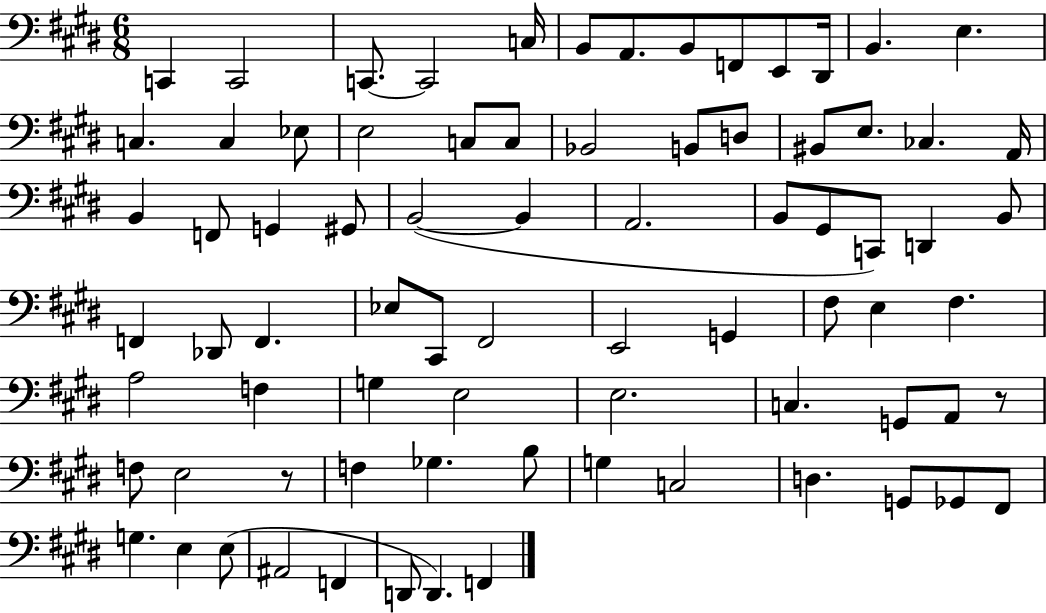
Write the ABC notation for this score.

X:1
T:
M:6/8
L:1/8
K:E clef=bass
=C,,2 =C,,4 | =C,,3/2- =C,,4 =C,/2 | B,, A,,3/2 B,, =F,, E,, D,,/2 | B,,3 E,3 |
=C,3 =C,2 _E, | E,4 =C, =C, | _B,,4 =B,, =D, | ^B,, E,3/2 _C,3 A,,/2 |
B,,2 =F,, =G,,2 ^G,, | (B,,4- B,,2 | A,,6 | B,, G,, =C,,) =D,,2 B,, |
=F,,2 _D,, =F,,3 | _E, C,, F,,4 | E,,4 =G,,2 | F, E,2 F,3 |
A,4 =F,2 | =G,2 E,4 | E,6 | =C,3 =G,, A,, z |
=F, E,4 z | =F,2 _G,3 B, | =G,2 =C,4 | =D,3 =G,, _G,, F,, |
=G,3 E,2 (E, | ^A,,4 =F,,2 | =D,, =D,,3) =F,,2 |]